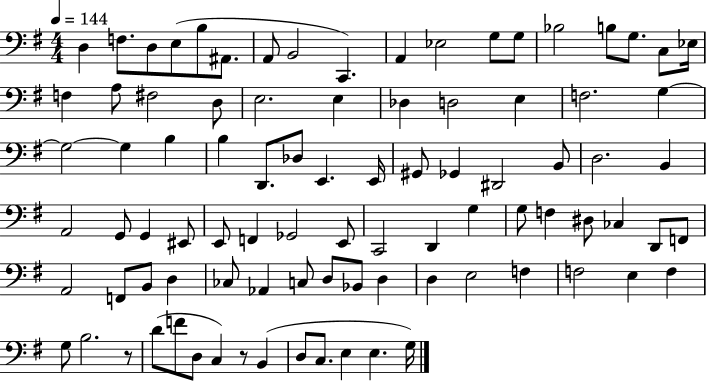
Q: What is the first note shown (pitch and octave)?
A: D3